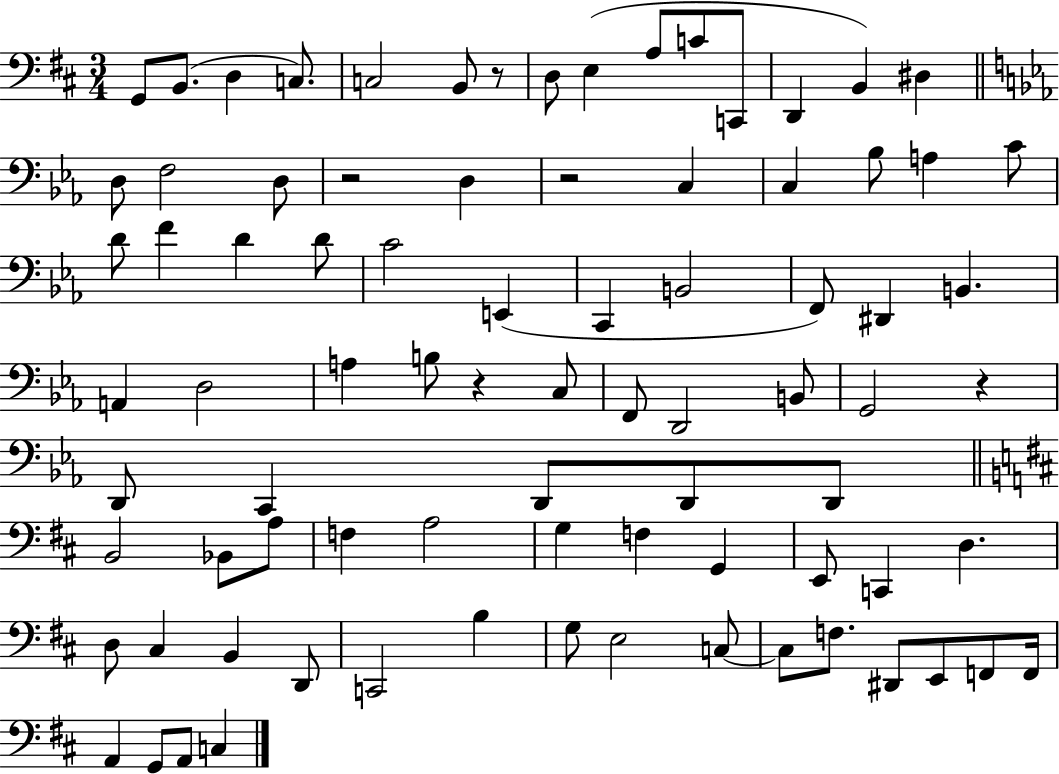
G2/e B2/e. D3/q C3/e. C3/h B2/e R/e D3/e E3/q A3/e C4/e C2/e D2/q B2/q D#3/q D3/e F3/h D3/e R/h D3/q R/h C3/q C3/q Bb3/e A3/q C4/e D4/e F4/q D4/q D4/e C4/h E2/q C2/q B2/h F2/e D#2/q B2/q. A2/q D3/h A3/q B3/e R/q C3/e F2/e D2/h B2/e G2/h R/q D2/e C2/q D2/e D2/e D2/e B2/h Bb2/e A3/e F3/q A3/h G3/q F3/q G2/q E2/e C2/q D3/q. D3/e C#3/q B2/q D2/e C2/h B3/q G3/e E3/h C3/e C3/e F3/e. D#2/e E2/e F2/e F2/s A2/q G2/e A2/e C3/q